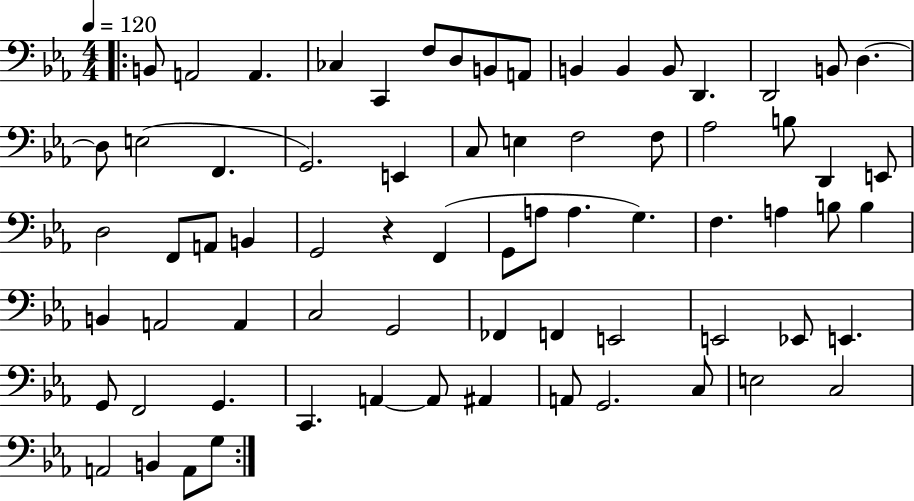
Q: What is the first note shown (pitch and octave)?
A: B2